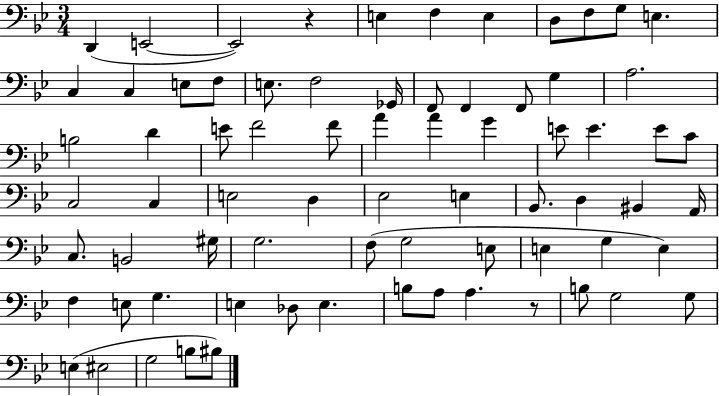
X:1
T:
M:3/4
L:1/8
K:Bb clef=bass
(D,,2 =E,,4- | =E,,4) z2 | =E,2 F,2 =E,2 | D, F, G, =E,3 |
C,2 C,2 =E, F, | =E,3/2 F,4 _G,,/2 | F,, F,,2 F,, G,2 | A,6 |
=B,4 D2 | =E F4 F | A2 A2 G2 | =E =E3 =E C |
C,4 C,2 | =E,4 D,2 | E,4 =E,2 | B,,3/2 D,2 ^B,,2 A,,/2 |
C,3/2 =B,,4 ^G,/2 | G,6 | (F, G,4 =E, | =E,2 G,2 =E,2) |
F,2 =E, G,3 | =E,2 _D, =E,3 | =B, A, A,3 z | =B, G,4 G, |
(=E,2 ^E,4 | G,4 =B, ^B,) |]